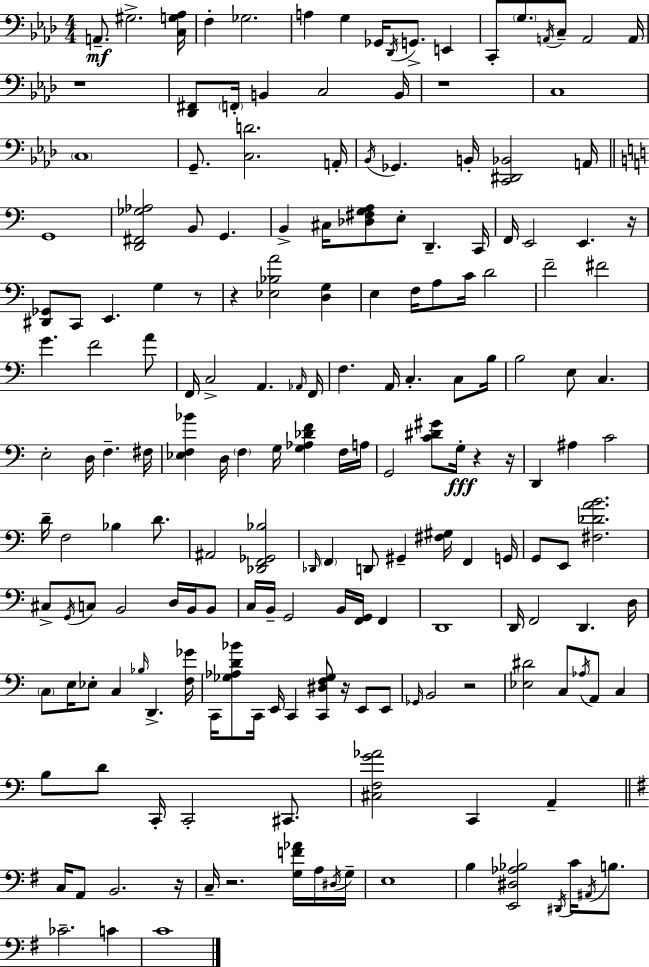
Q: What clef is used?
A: bass